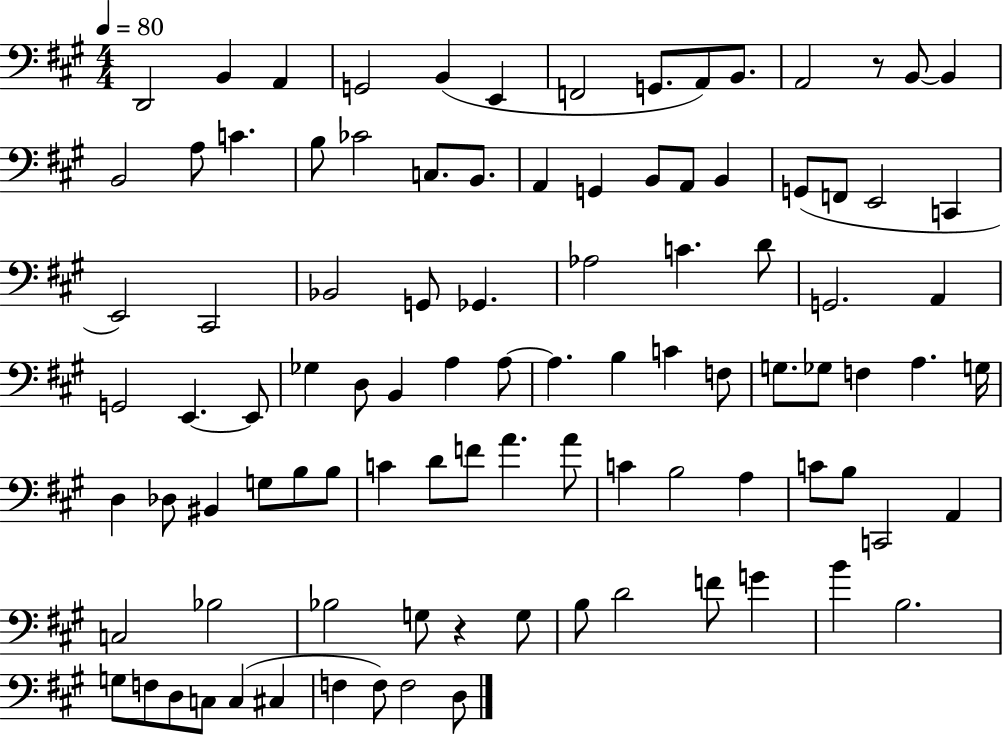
D2/h B2/q A2/q G2/h B2/q E2/q F2/h G2/e. A2/e B2/e. A2/h R/e B2/e B2/q B2/h A3/e C4/q. B3/e Cb4/h C3/e. B2/e. A2/q G2/q B2/e A2/e B2/q G2/e F2/e E2/h C2/q E2/h C#2/h Bb2/h G2/e Gb2/q. Ab3/h C4/q. D4/e G2/h. A2/q G2/h E2/q. E2/e Gb3/q D3/e B2/q A3/q A3/e A3/q. B3/q C4/q F3/e G3/e. Gb3/e F3/q A3/q. G3/s D3/q Db3/e B#2/q G3/e B3/e B3/e C4/q D4/e F4/e A4/q. A4/e C4/q B3/h A3/q C4/e B3/e C2/h A2/q C3/h Bb3/h Bb3/h G3/e R/q G3/e B3/e D4/h F4/e G4/q B4/q B3/h. G3/e F3/e D3/e C3/e C3/q C#3/q F3/q F3/e F3/h D3/e